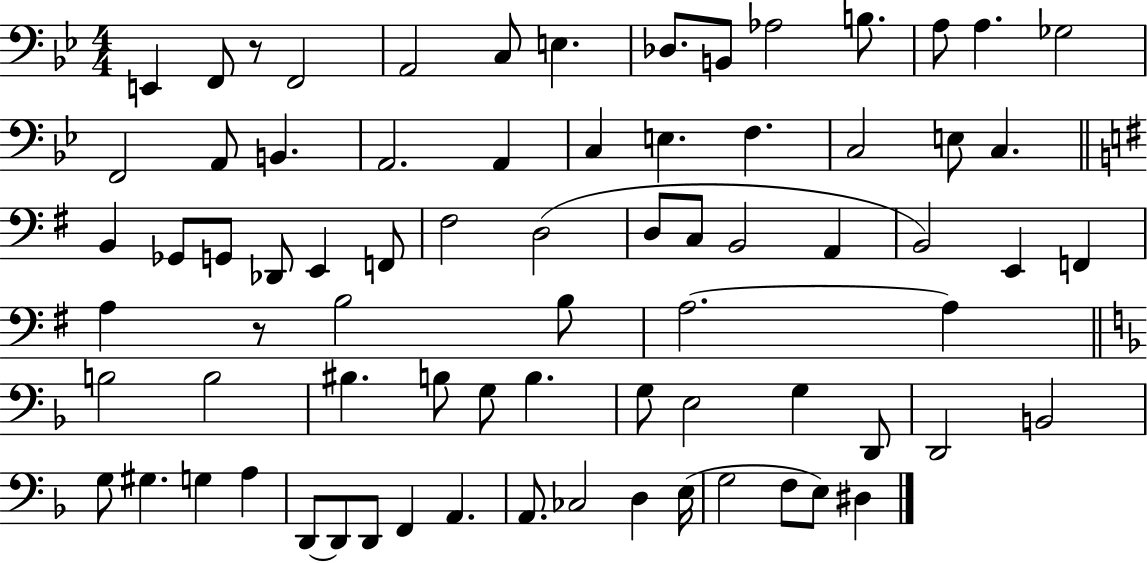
X:1
T:
M:4/4
L:1/8
K:Bb clef=bass
=E,,2 F,, z F,,4 | A,,4 C, =E,3 | _D,3/2 =B,, _A,4 =B,3/2 | A, A,3 _G,4 |
F,,4 A,, =B,,3 | A,,6 A,,2 | C,2 =E,3 F,3 | C,4 =E, C,3 ||
K:Em clef=bass
B,,2 _G,, =G,, _D,, E,,2 =F,, | F,4 (D,4 | D, C, B,,4 A,,2 | B,,4) E,,2 =F,,2 |
A,2 z B,4 B, | A,6- A,2 ||
K:F clef=bass
=B,4 =B,4 | ^B,3 =B, G, =B,3 | G, E,4 G,2 D,, | D,,4 =B,,4 |
G, ^G,3 =G,2 A,2 | D,,- D,, D,, F,,2 A,,3 | A,,3/2 _C,4 D,2 (E,/2 | G,4 F, E,) ^D,2 |]